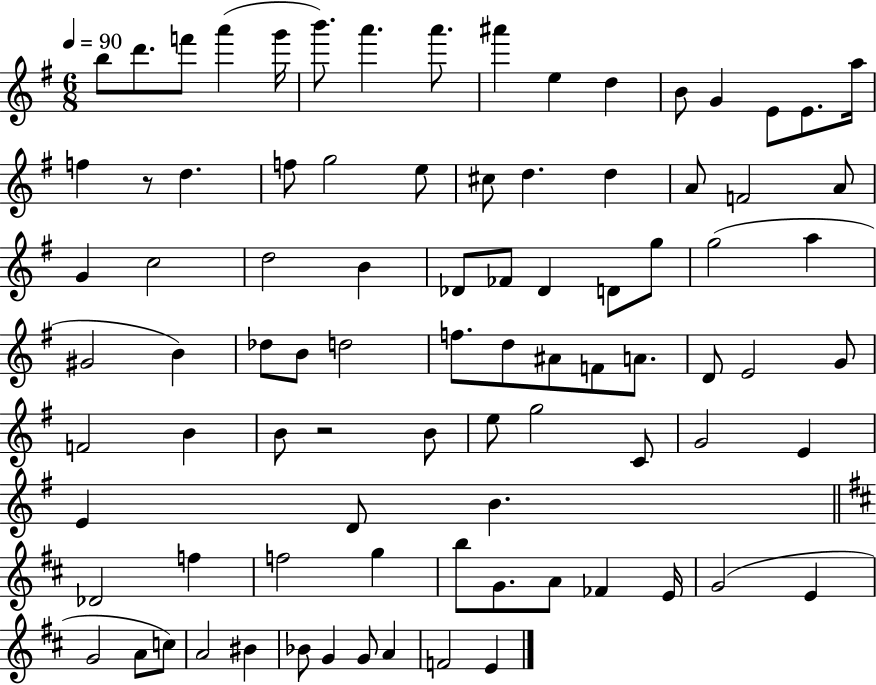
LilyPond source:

{
  \clef treble
  \numericTimeSignature
  \time 6/8
  \key g \major
  \tempo 4 = 90
  b''8 d'''8. f'''8 a'''4( g'''16 | b'''8.) a'''4. a'''8. | ais'''4 e''4 d''4 | b'8 g'4 e'8 e'8. a''16 | \break f''4 r8 d''4. | f''8 g''2 e''8 | cis''8 d''4. d''4 | a'8 f'2 a'8 | \break g'4 c''2 | d''2 b'4 | des'8 fes'8 des'4 d'8 g''8 | g''2( a''4 | \break gis'2 b'4) | des''8 b'8 d''2 | f''8. d''8 ais'8 f'8 a'8. | d'8 e'2 g'8 | \break f'2 b'4 | b'8 r2 b'8 | e''8 g''2 c'8 | g'2 e'4 | \break e'4 d'8 b'4. | \bar "||" \break \key d \major des'2 f''4 | f''2 g''4 | b''8 g'8. a'8 fes'4 e'16 | g'2( e'4 | \break g'2 a'8 c''8) | a'2 bis'4 | bes'8 g'4 g'8 a'4 | f'2 e'4 | \break \bar "|."
}